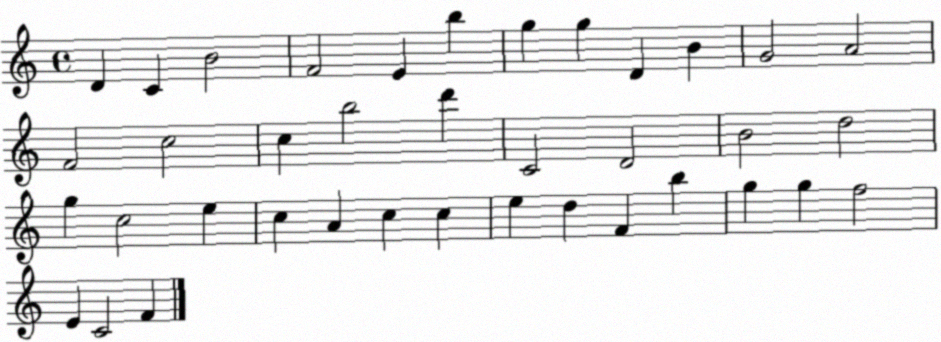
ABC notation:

X:1
T:
M:C
L:1/8
K:C
D2 C2 B4 | F4 E2 b2 | g2 g2 D2 B2 | G4 A4 |
F4 c4 | c2 b4 d'2 | C4 D4 | B4 d4 |
g2 c4 e2 | c2 A2 c2 c2 | e2 d2 F2 b2 | g2 g2 f4 |
E2 C4 F2 |]